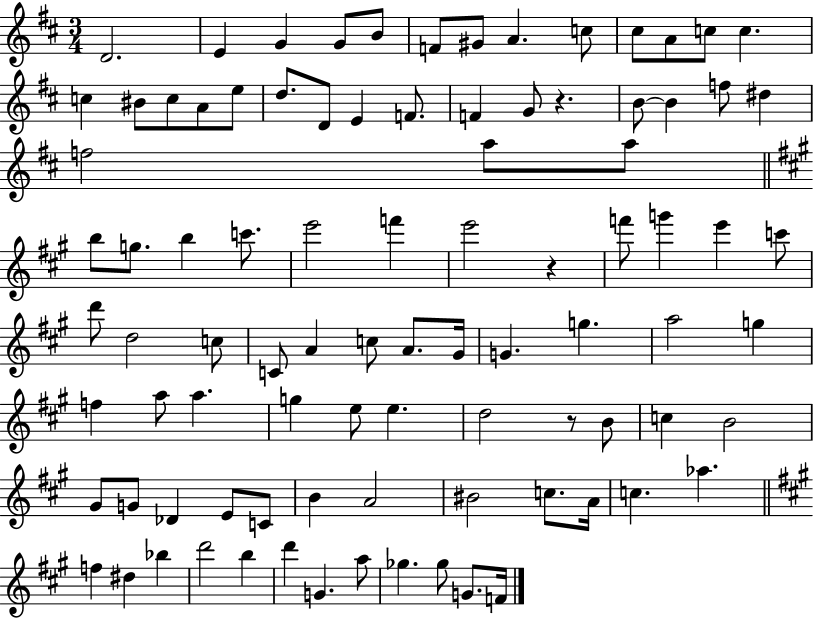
{
  \clef treble
  \numericTimeSignature
  \time 3/4
  \key d \major
  d'2. | e'4 g'4 g'8 b'8 | f'8 gis'8 a'4. c''8 | cis''8 a'8 c''8 c''4. | \break c''4 bis'8 c''8 a'8 e''8 | d''8. d'8 e'4 f'8. | f'4 g'8 r4. | b'8~ b'4 f''8 dis''4 | \break f''2 a''8 a''8 | \bar "||" \break \key a \major b''8 g''8. b''4 c'''8. | e'''2 f'''4 | e'''2 r4 | f'''8 g'''4 e'''4 c'''8 | \break d'''8 d''2 c''8 | c'8 a'4 c''8 a'8. gis'16 | g'4. g''4. | a''2 g''4 | \break f''4 a''8 a''4. | g''4 e''8 e''4. | d''2 r8 b'8 | c''4 b'2 | \break gis'8 g'8 des'4 e'8 c'8 | b'4 a'2 | bis'2 c''8. a'16 | c''4. aes''4. | \break \bar "||" \break \key a \major f''4 dis''4 bes''4 | d'''2 b''4 | d'''4 g'4. a''8 | ges''4. ges''8 g'8. f'16 | \break \bar "|."
}